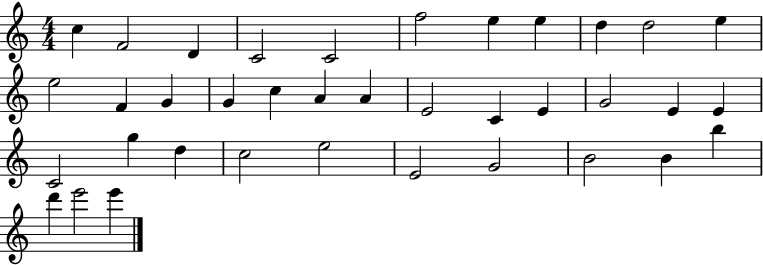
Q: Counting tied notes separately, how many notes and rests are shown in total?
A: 37